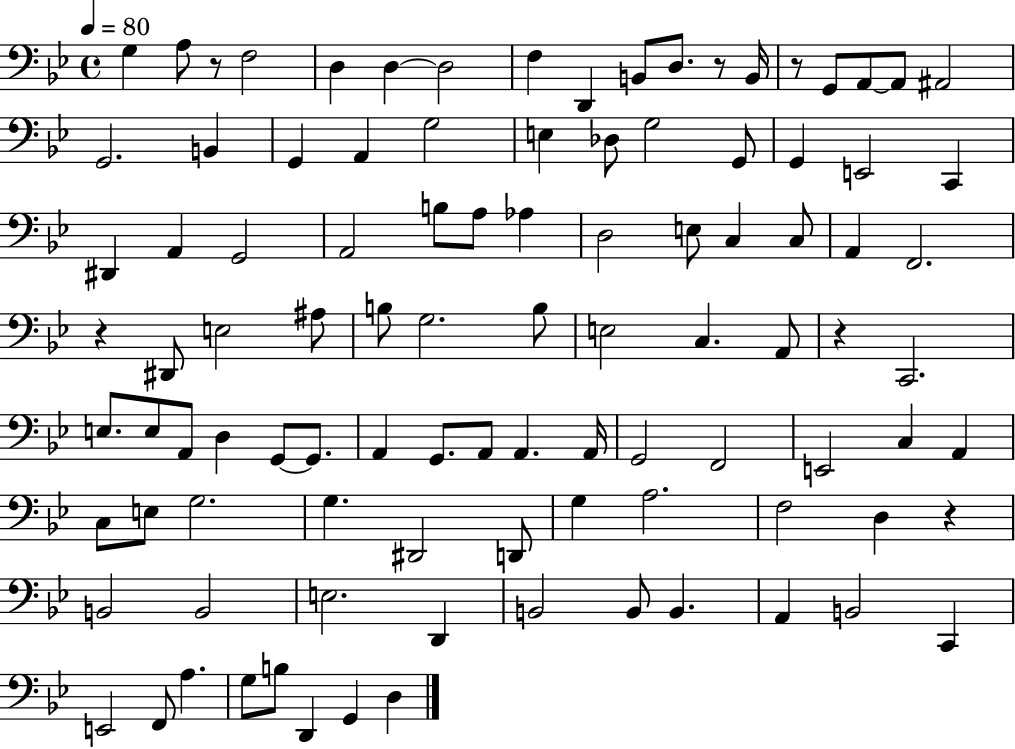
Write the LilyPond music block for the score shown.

{
  \clef bass
  \time 4/4
  \defaultTimeSignature
  \key bes \major
  \tempo 4 = 80
  g4 a8 r8 f2 | d4 d4~ d2 | f4 d,4 b,8 d8. r8 b,16 | r8 g,8 a,8~ a,8 ais,2 | \break g,2. b,4 | g,4 a,4 g2 | e4 des8 g2 g,8 | g,4 e,2 c,4 | \break dis,4 a,4 g,2 | a,2 b8 a8 aes4 | d2 e8 c4 c8 | a,4 f,2. | \break r4 dis,8 e2 ais8 | b8 g2. b8 | e2 c4. a,8 | r4 c,2. | \break e8. e8 a,8 d4 g,8~ g,8. | a,4 g,8. a,8 a,4. a,16 | g,2 f,2 | e,2 c4 a,4 | \break c8 e8 g2. | g4. dis,2 d,8 | g4 a2. | f2 d4 r4 | \break b,2 b,2 | e2. d,4 | b,2 b,8 b,4. | a,4 b,2 c,4 | \break e,2 f,8 a4. | g8 b8 d,4 g,4 d4 | \bar "|."
}